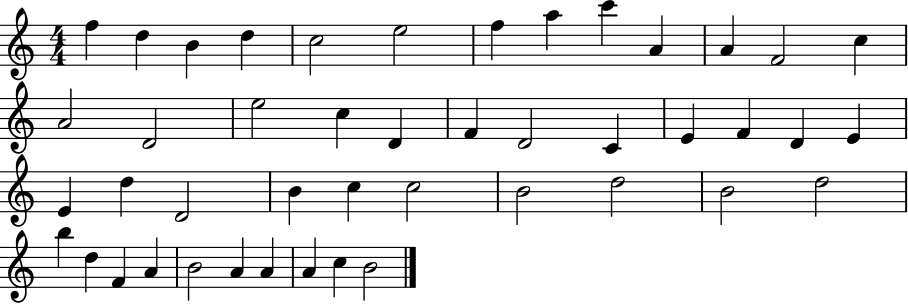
X:1
T:
M:4/4
L:1/8
K:C
f2 d2 B2 d2 | c4 e4 | f2 a2 c'2 A2 | A2 F4 c2 |
A4 D4 | e4 c2 D2 | F2 D4 C2 | E2 F2 D2 E2 |
E2 d2 D4 | B2 c2 c4 | B4 d4 | B4 d4 |
b2 d2 F2 A2 | B4 A2 A2 | A2 c2 B4 |]